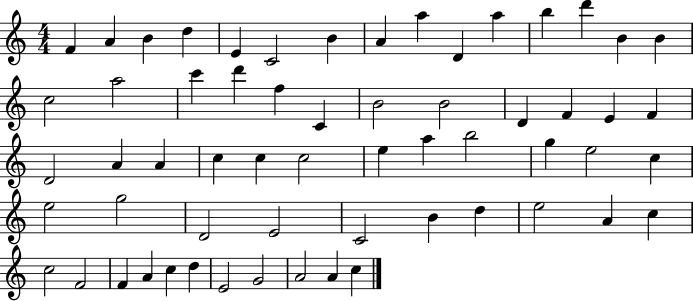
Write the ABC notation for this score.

X:1
T:
M:4/4
L:1/8
K:C
F2 A2 B2 d2 | E2 C4 B2 | A2 a2 D2 a2 | b2 d'2 B2 B2 |
c4 a4 | c'2 d'2 f2 C2 | B4 B4 | D2 F2 E2 F2 |
D4 A2 A2 | c2 c2 c4 | e2 a2 b4 | g2 e4 c2 |
e4 g4 | D4 E4 | C4 B2 d2 | e4 A2 c2 |
c4 F4 | F2 A2 c2 d2 | E4 G4 | A4 A2 c2 |]